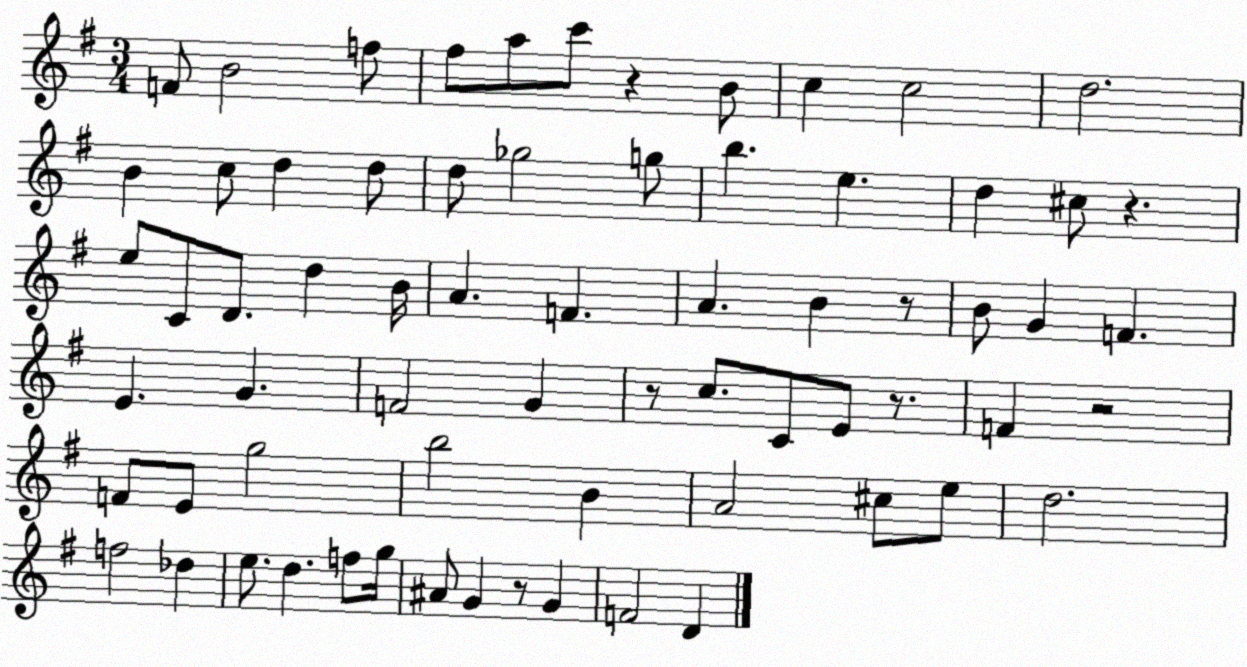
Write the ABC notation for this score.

X:1
T:
M:3/4
L:1/8
K:G
=F B4 =f | f a c' z2 B | c2 c4 | d6 |
B2 c d2 d | d _g4 =g | b3 e3 | d2 ^c z3 |
e C D3/2 d2 B/2 | A3 =F3 | A3 B2 z | B G2 =F3 |
E3 G3 | =F4 G2 | z c3/2 C E z3/2 | =F2 z4 |
=F E g4 | b4 B2 | A4 ^c e | d6 |
=f4 _d2 | e3/2 d3 =f g/2 | ^A G2 z G2 | =F4 D2 |]